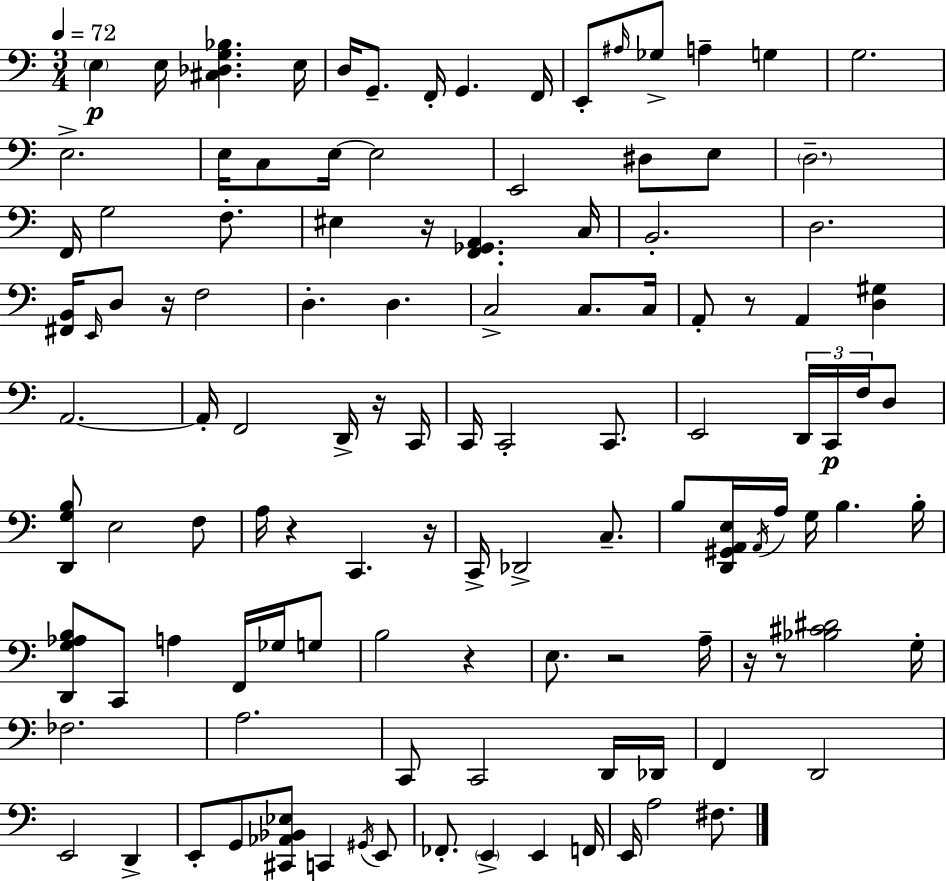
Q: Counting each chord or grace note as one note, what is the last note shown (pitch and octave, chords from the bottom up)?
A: F#3